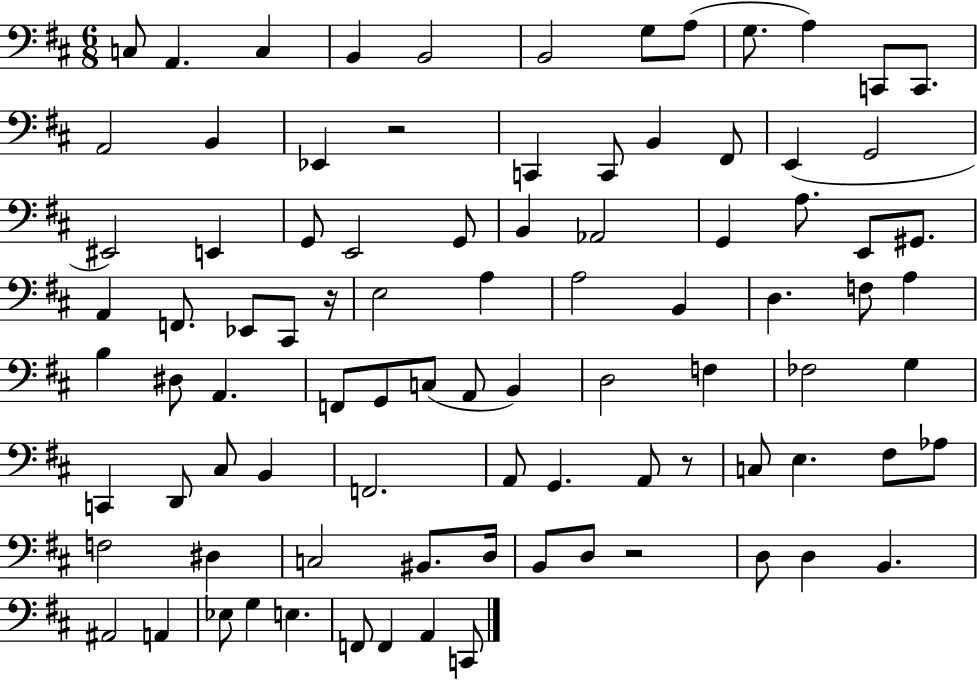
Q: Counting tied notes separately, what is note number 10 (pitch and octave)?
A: A3